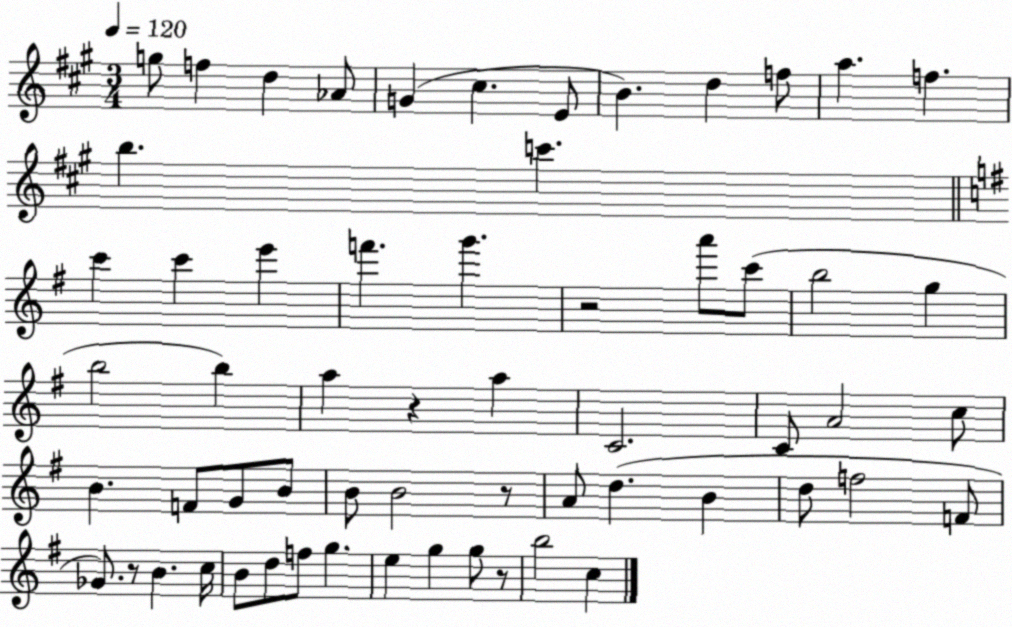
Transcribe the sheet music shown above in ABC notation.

X:1
T:
M:3/4
L:1/8
Q:1/4=120
K:A
=g =f2 d2 _A | (=G2 c3 E | B3) d2 =f | a3 =f3 |
b3 =c'3 ||
K:G
c'2 c'2 e'2 | =f'3 g'3 | z4 a' (c' | b4 g2 |
b4 b2) | a2 z2 a2 | C6 | C A4 c |
B3 =F G B | B B4 z | A (d3 B2 | d =f4 =F |
_G3/2) z B3 c/2 | B d =f g3 | e2 g2 g z | b4 c2 |]